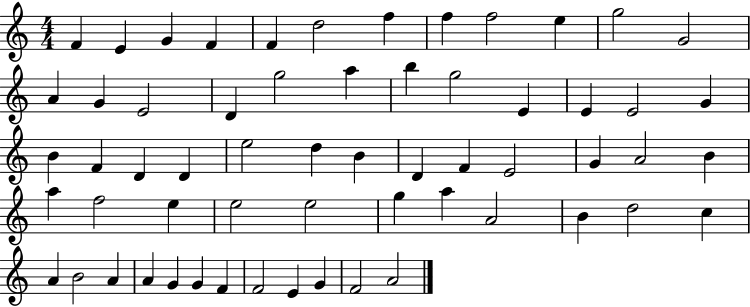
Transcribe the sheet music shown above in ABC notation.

X:1
T:
M:4/4
L:1/8
K:C
F2 E2 G2 F2 | F2 d4 f2 | f2 f4 e2 | g4 G4 |
A2 G2 E4 | D2 g4 a2 | b2 g4 E2 | E2 E4 G2 |
B2 F2 D2 D2 | e4 d2 B2 | D2 F2 E4 | G2 A4 B2 |
a2 f4 e2 | e4 e4 | g2 a2 A4 | B2 d4 c2 |
A2 B4 A2 | A2 G2 G2 F2 | F4 E2 G2 | F4 A4 |]